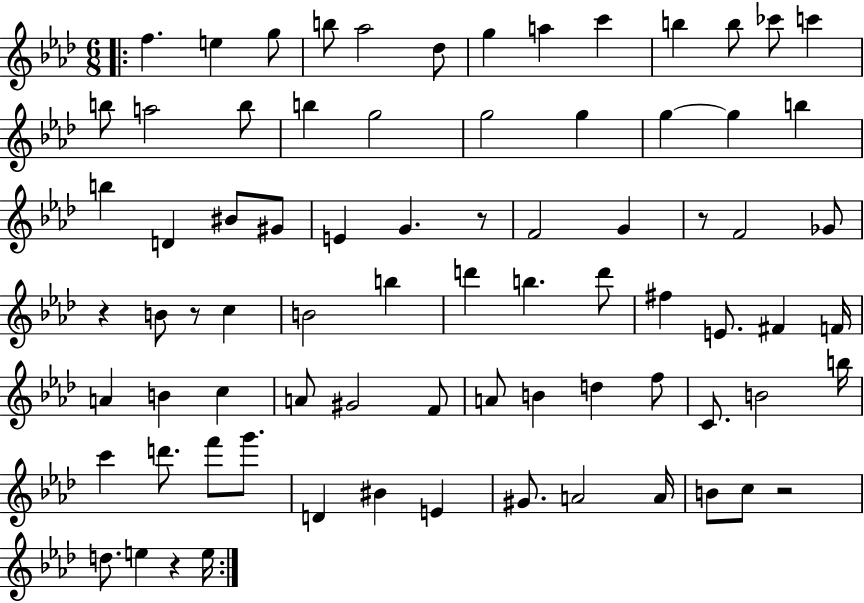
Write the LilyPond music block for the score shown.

{
  \clef treble
  \numericTimeSignature
  \time 6/8
  \key aes \major
  \repeat volta 2 { \bar ".|:" f''4. e''4 g''8 | b''8 aes''2 des''8 | g''4 a''4 c'''4 | b''4 b''8 ces'''8 c'''4 | \break b''8 a''2 b''8 | b''4 g''2 | g''2 g''4 | g''4~ g''4 b''4 | \break b''4 d'4 bis'8 gis'8 | e'4 g'4. r8 | f'2 g'4 | r8 f'2 ges'8 | \break r4 b'8 r8 c''4 | b'2 b''4 | d'''4 b''4. d'''8 | fis''4 e'8. fis'4 f'16 | \break a'4 b'4 c''4 | a'8 gis'2 f'8 | a'8 b'4 d''4 f''8 | c'8. b'2 b''16 | \break c'''4 d'''8. f'''8 g'''8. | d'4 bis'4 e'4 | gis'8. a'2 a'16 | b'8 c''8 r2 | \break d''8. e''4 r4 e''16 | }
}